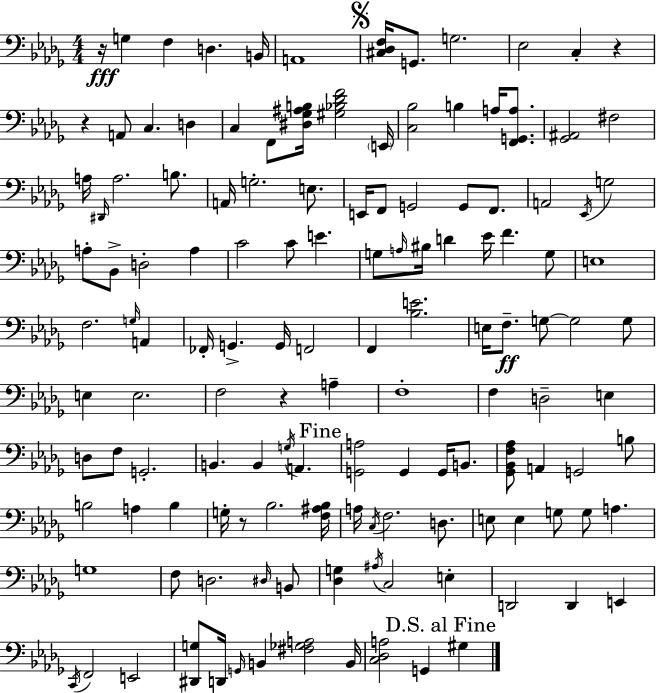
R/s G3/q F3/q D3/q. B2/s A2/w [C#3,Db3,F3]/s G2/e. G3/h. Eb3/h C3/q R/q R/q A2/e C3/q. D3/q C3/q F2/e [D#3,Gb3,A#3,B3]/s [G#3,Bb3,Db4,F4]/h E2/s [C3,Bb3]/h B3/q A3/s [F2,G2,A3]/e. [Gb2,A#2]/h F#3/h A3/s {D#2/s} A3/h. B3/e. A2/s G3/h. E3/e. E2/s F2/e G2/h G2/e F2/e. A2/h {Eb2/s} G3/h A3/e Bb2/e D3/h A3/q C4/h C4/e E4/q. G3/e {A3/s} B#3/s D4/q Eb4/s F4/q. G3/e E3/w F3/h. {G3/s} A2/q Fb2/s G2/q. G2/s F2/h F2/q [Bb3,E4]/h. E3/s F3/e. G3/e G3/h G3/e E3/q E3/h. F3/h R/q A3/q F3/w F3/q D3/h E3/q D3/e F3/e G2/h. B2/q. B2/q {G3/s} A2/q. [G2,A3]/h G2/q G2/s B2/e. [Gb2,Bb2,F3,Ab3]/e A2/q G2/h B3/e B3/h A3/q B3/q G3/s R/e Bb3/h. [F3,A#3,Bb3]/s A3/s {C3/s} F3/h. D3/e. E3/e E3/q G3/e G3/e A3/q. G3/w F3/e D3/h. {D#3/s} B2/e [Db3,G3]/q {A#3/s} C3/h E3/q D2/h D2/q E2/q {C2/s} F2/h E2/h [D#2,G3]/e D2/s {G2/s} B2/q [F#3,Gb3,A3]/h B2/s [C3,Db3,A3]/h G2/q G#3/q